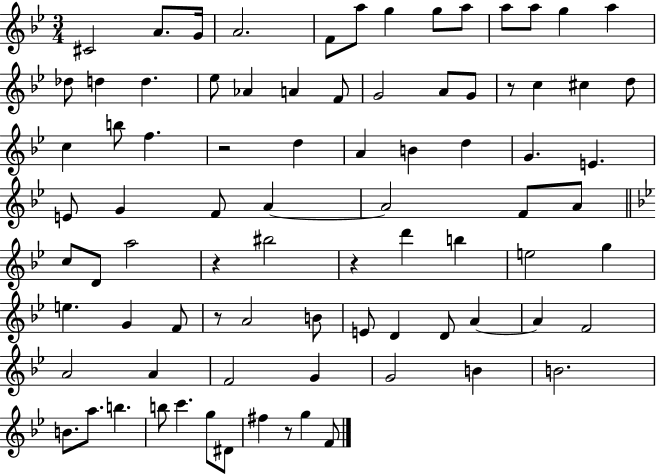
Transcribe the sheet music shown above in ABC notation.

X:1
T:
M:3/4
L:1/8
K:Bb
^C4 A3/2 G/2 | A6 | F a g2 g a | a a g2 a2 |
_d =d2 =d3 | e _A2 =A2 F | G4 A G | z c2 ^c2 d |
c2 =b f3 | z4 d2 | A2 =B2 d2 | G3 =E3 |
=E G2 F A2- | A4 F A ||
K:Bb
c D a4 | z2 ^b4 | z2 d'2 =b2 | =e4 g2 |
=e3 G2 F | z A4 =B | =E D2 D A2- | A2 F4 |
A4 A2 | F4 G2 | G4 =B2 | =B6 |
=B3/2 a3/2 =b3 | =b c'3 g ^D | ^f2 z g2 =F |]